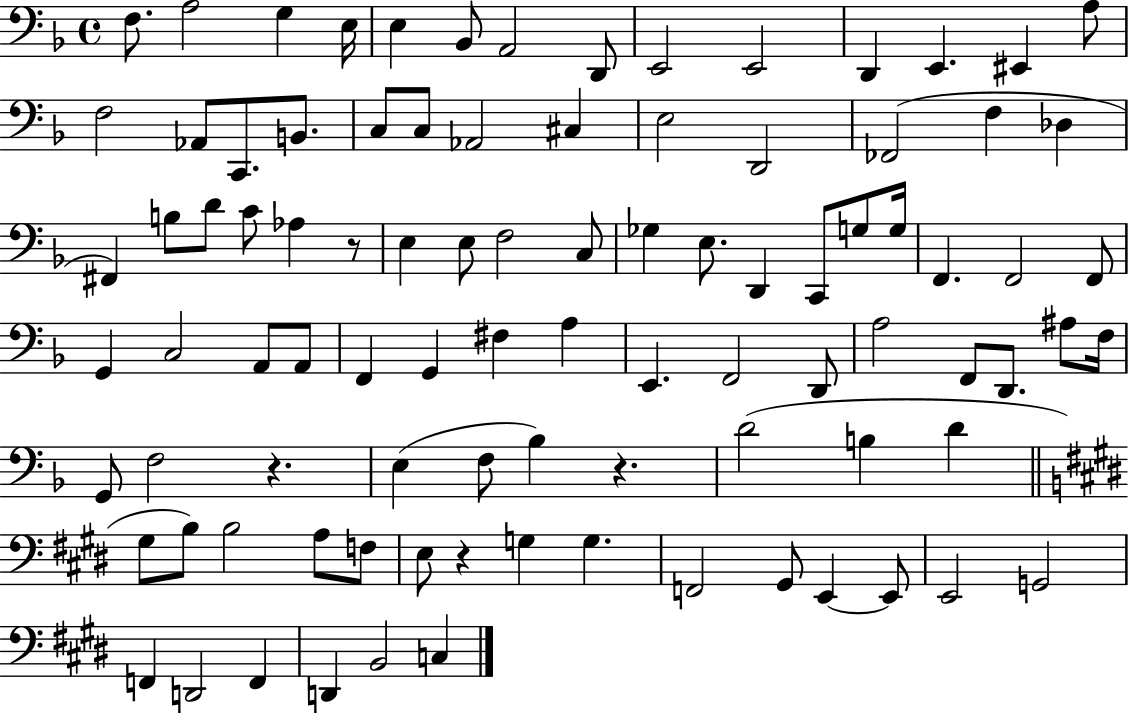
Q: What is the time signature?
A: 4/4